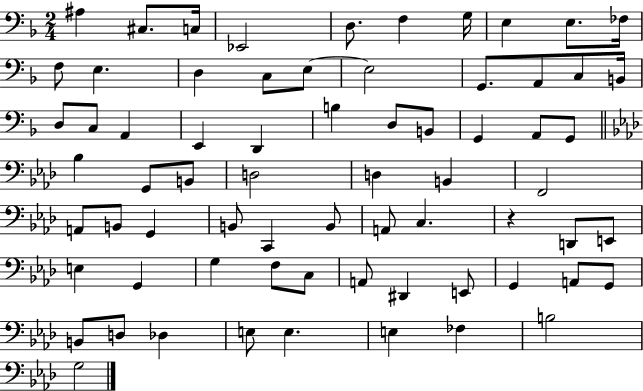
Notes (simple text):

A#3/q C#3/e. C3/s Eb2/h D3/e. F3/q G3/s E3/q E3/e. Fb3/s F3/e E3/q. D3/q C3/e E3/e E3/h G2/e. A2/e C3/e B2/s D3/e C3/e A2/q E2/q D2/q B3/q D3/e B2/e G2/q A2/e G2/e Bb3/q G2/e B2/e D3/h D3/q B2/q F2/h A2/e B2/e G2/q B2/e C2/q B2/e A2/e C3/q. R/q D2/e E2/e E3/q G2/q G3/q F3/e C3/e A2/e D#2/q E2/e G2/q A2/e G2/e B2/e D3/e Db3/q E3/e E3/q. E3/q Fb3/q B3/h G3/h